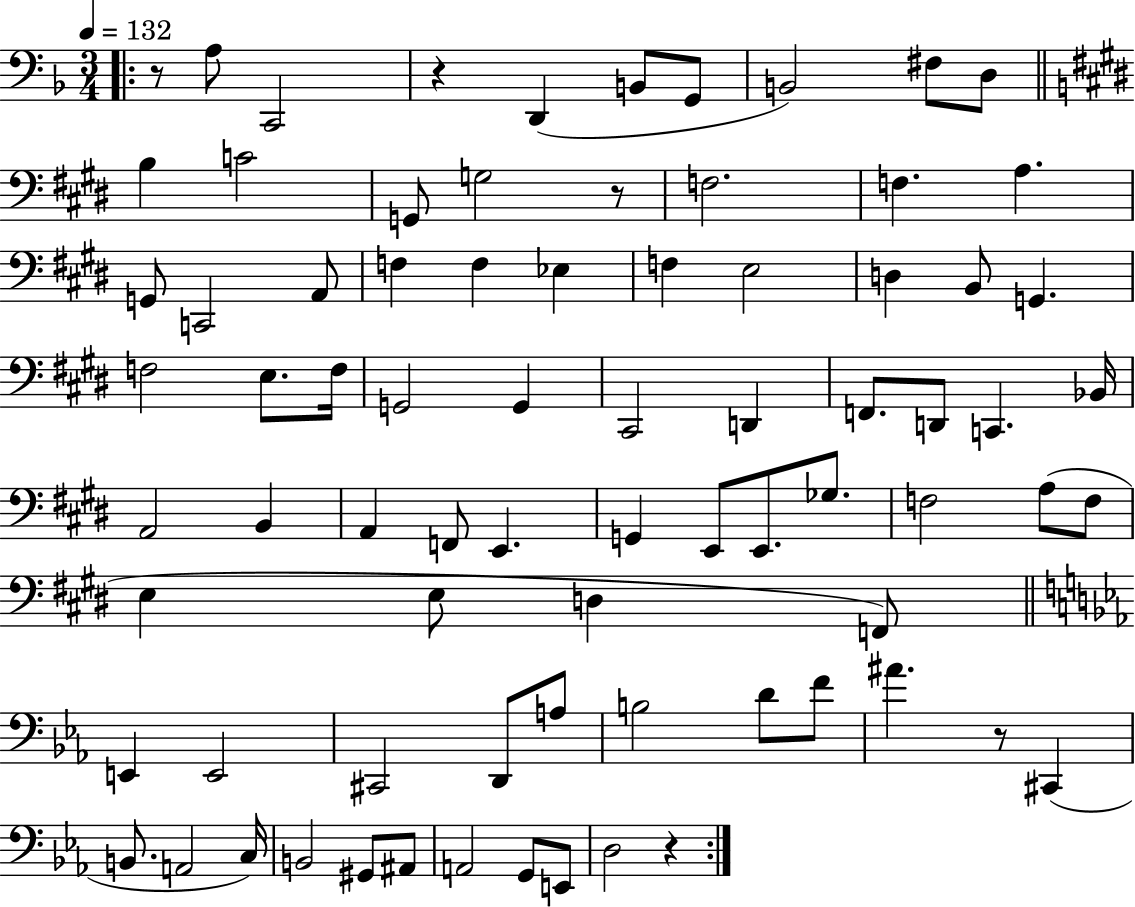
{
  \clef bass
  \numericTimeSignature
  \time 3/4
  \key f \major
  \tempo 4 = 132
  \repeat volta 2 { \bar ".|:" r8 a8 c,2 | r4 d,4( b,8 g,8 | b,2) fis8 d8 | \bar "||" \break \key e \major b4 c'2 | g,8 g2 r8 | f2. | f4. a4. | \break g,8 c,2 a,8 | f4 f4 ees4 | f4 e2 | d4 b,8 g,4. | \break f2 e8. f16 | g,2 g,4 | cis,2 d,4 | f,8. d,8 c,4. bes,16 | \break a,2 b,4 | a,4 f,8 e,4. | g,4 e,8 e,8. ges8. | f2 a8( f8 | \break e4 e8 d4 f,8) | \bar "||" \break \key c \minor e,4 e,2 | cis,2 d,8 a8 | b2 d'8 f'8 | ais'4. r8 cis,4( | \break b,8. a,2 c16) | b,2 gis,8 ais,8 | a,2 g,8 e,8 | d2 r4 | \break }
}